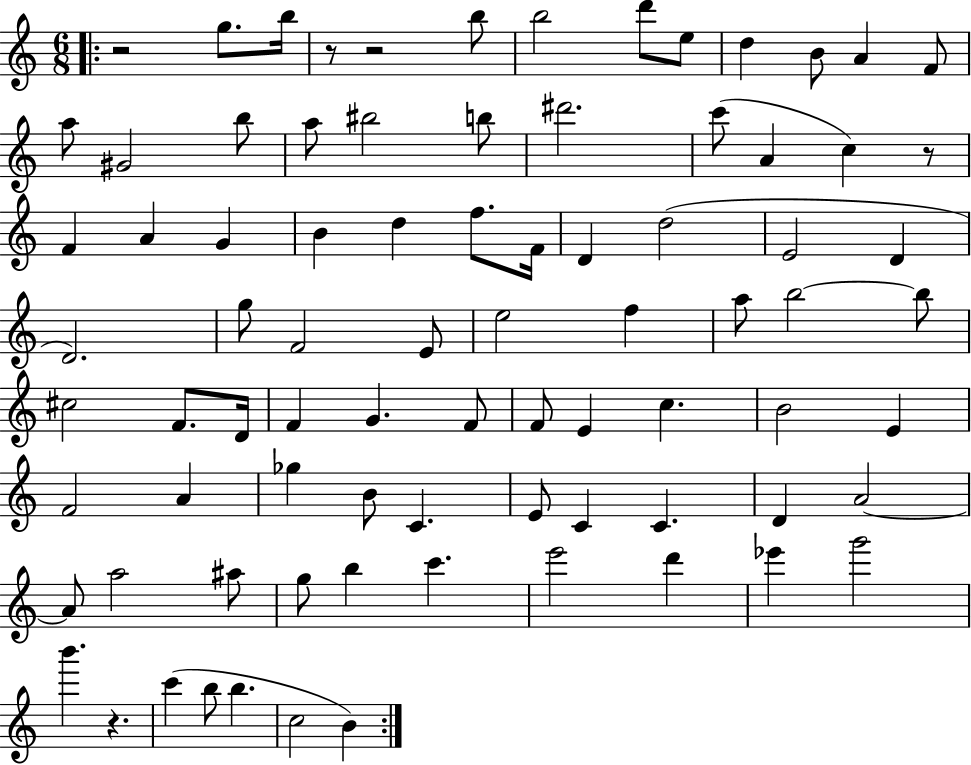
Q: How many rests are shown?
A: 5